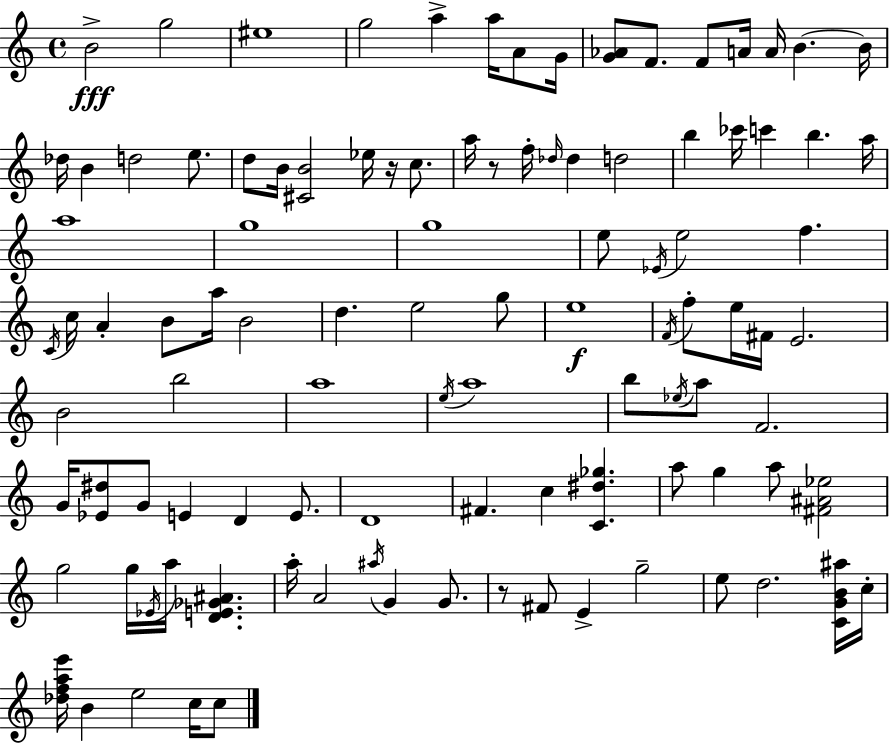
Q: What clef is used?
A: treble